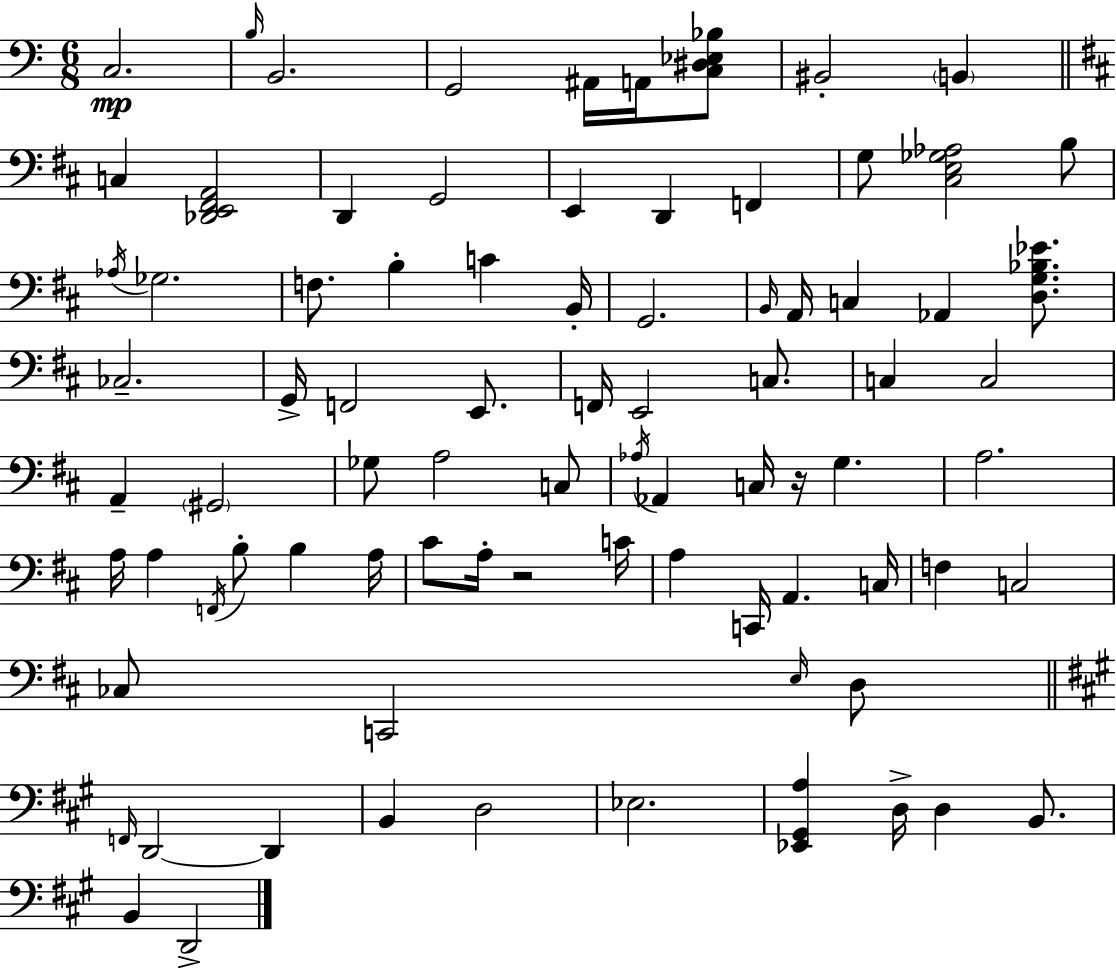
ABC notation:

X:1
T:
M:6/8
L:1/8
K:Am clef=bass
!mp!C,6 | {B,/2} B,,6 | G,,4 ^A,,/2 =A,,/2 [C,^D,_E,_B,] | .^B,,4 =B,,2 ||
K:D clef=bass
=C,2 [_D,,E,,F,,A,,]4 | D,,2 G,,4 | E,,2 D,,2 =F,,2 | G, [C,E,_G,_A,]4 B, |
{/_A,/2} _G,6 | =F,3/2 .B,2 =C2 .B,,/2 | G,,6 | {B,,/2} A,,/2 =C,2 _A,,2 [D,G,_B,_E]3/2 |
!tenuto!_C,6 | !accent!G,,/2 =F,,4 E,,3/2 | =F,,/2 E,,4 =C,3/2 | =C,2 =C,4 |
!tenuto!A,,2 ^G,,4 | _G, A,4 =C, | {/_A,/2} _A,,2 =C,/2 z/2 G,3 | A,6 |
A,/2 A,2 {/=F,,/2} .B, B,2 A,/2 | C .A,/2 z4 =C/2 | A,2 =C,,/2 A,,3 =C,/2 | =F,2 =C,4 |
_C, =C,,4 {E,/2} D, ||
K:A clef=bass
{=F,,/2} D,,4- D,,2 | B,,2 D,4 | _E,6 | [_E,,G,,A,]2 !accent!D,/2 D,2 B,,3/2 |
B,,2 !accent!D,,4 |]